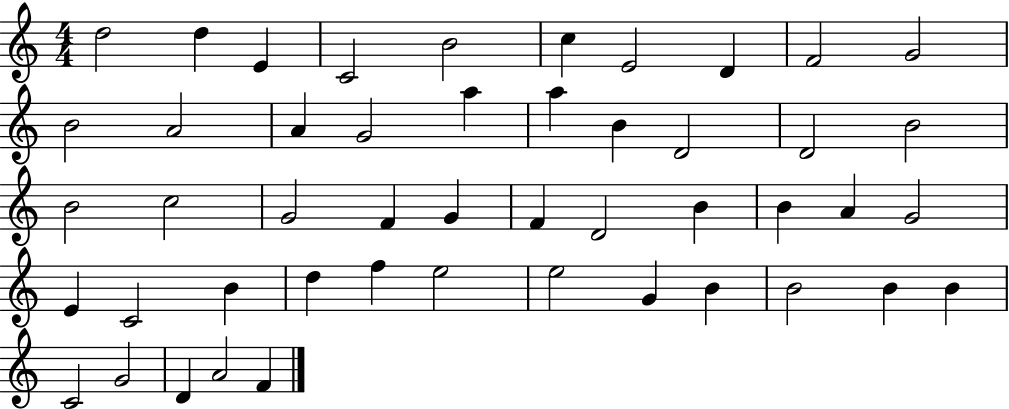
{
  \clef treble
  \numericTimeSignature
  \time 4/4
  \key c \major
  d''2 d''4 e'4 | c'2 b'2 | c''4 e'2 d'4 | f'2 g'2 | \break b'2 a'2 | a'4 g'2 a''4 | a''4 b'4 d'2 | d'2 b'2 | \break b'2 c''2 | g'2 f'4 g'4 | f'4 d'2 b'4 | b'4 a'4 g'2 | \break e'4 c'2 b'4 | d''4 f''4 e''2 | e''2 g'4 b'4 | b'2 b'4 b'4 | \break c'2 g'2 | d'4 a'2 f'4 | \bar "|."
}